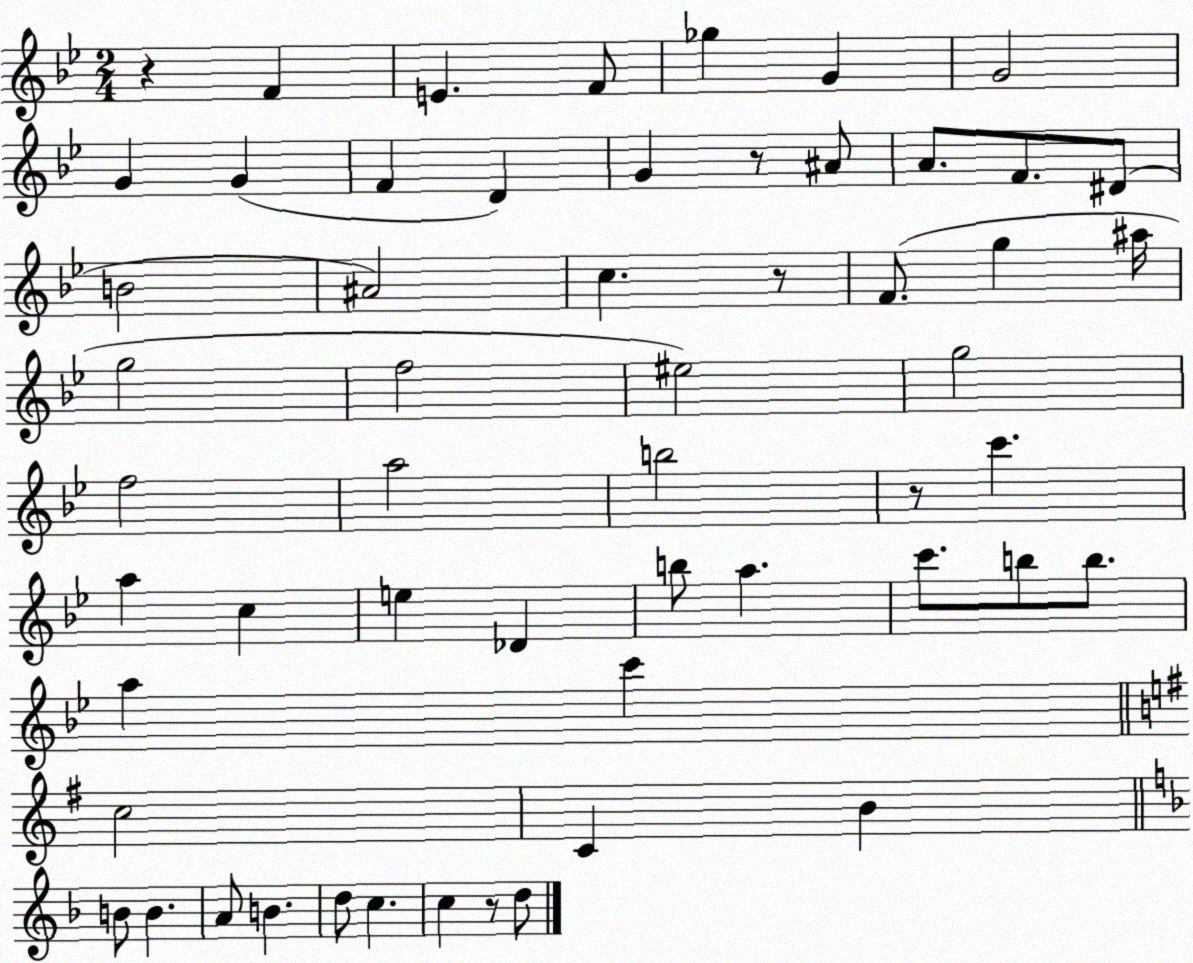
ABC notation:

X:1
T:
M:2/4
L:1/8
K:Bb
z2 F2 | =E3 F | _g2 =G2 | G4 |
G2 (G2 | F2 D2) | G2 z ^A | A3/2 F3/2 (^D |
=B4 | ^A4) | c3 z | (F3/2 g2 ^a/2 |
g4 | f4 | ^e4) | g4 |
f4 | a4 | =b4 | z c'3 |
a2 c2 | =e2 _D2 | =b a3 | c'3/2 =b =b3/2 |
a2 c'2 ||
K:G
c4 | C2 B2 ||
K:F
=B =B3 | A =B3 | d c3 | c2 z d |]